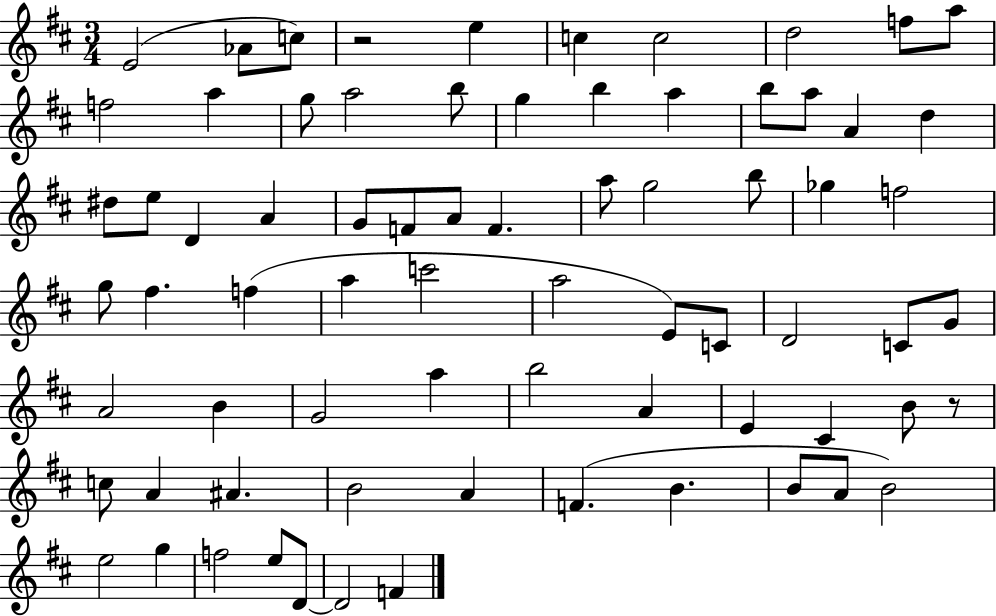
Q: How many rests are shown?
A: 2